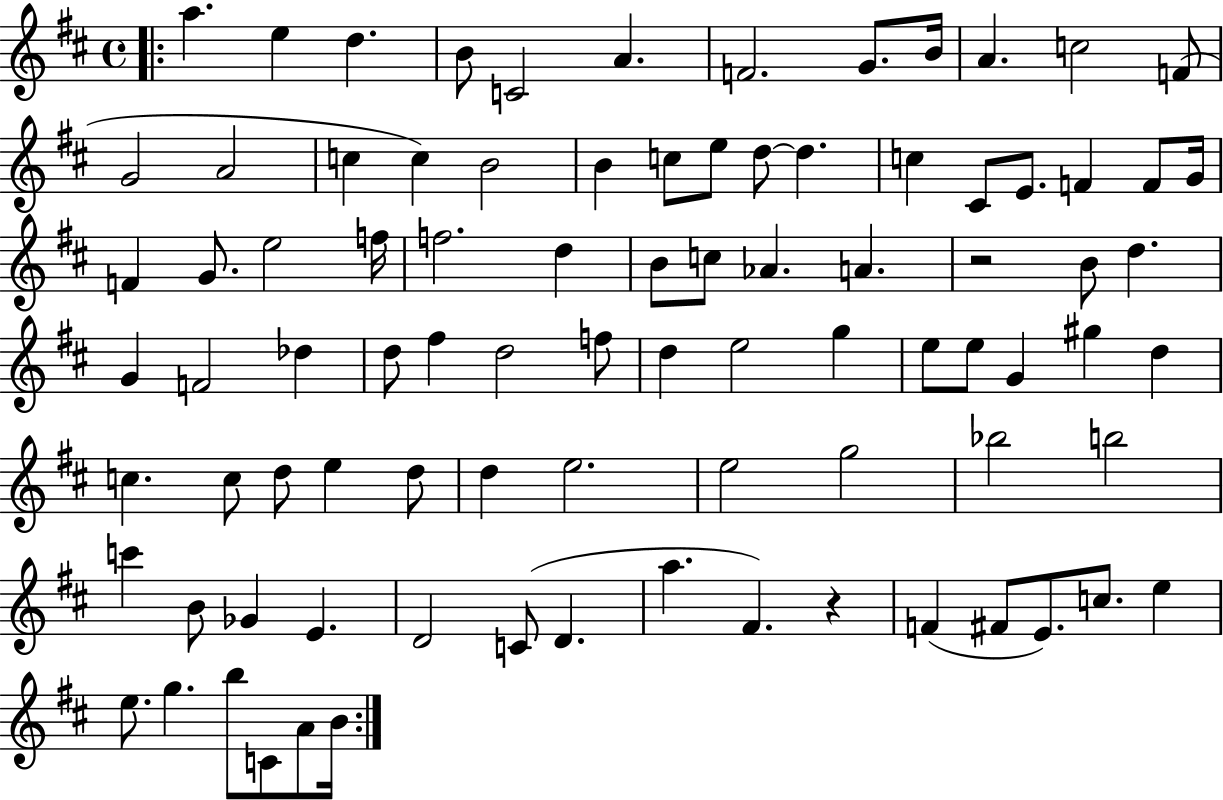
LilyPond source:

{
  \clef treble
  \time 4/4
  \defaultTimeSignature
  \key d \major
  \repeat volta 2 { \bar ".|:" a''4. e''4 d''4. | b'8 c'2 a'4. | f'2. g'8. b'16 | a'4. c''2 f'8( | \break g'2 a'2 | c''4 c''4) b'2 | b'4 c''8 e''8 d''8~ d''4. | c''4 cis'8 e'8. f'4 f'8 g'16 | \break f'4 g'8. e''2 f''16 | f''2. d''4 | b'8 c''8 aes'4. a'4. | r2 b'8 d''4. | \break g'4 f'2 des''4 | d''8 fis''4 d''2 f''8 | d''4 e''2 g''4 | e''8 e''8 g'4 gis''4 d''4 | \break c''4. c''8 d''8 e''4 d''8 | d''4 e''2. | e''2 g''2 | bes''2 b''2 | \break c'''4 b'8 ges'4 e'4. | d'2 c'8( d'4. | a''4. fis'4.) r4 | f'4( fis'8 e'8.) c''8. e''4 | \break e''8. g''4. b''8 c'8 a'8 b'16 | }
}